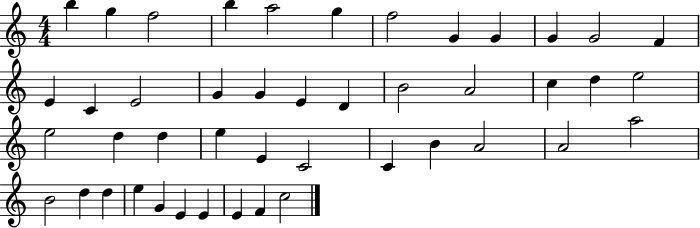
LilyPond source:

{
  \clef treble
  \numericTimeSignature
  \time 4/4
  \key c \major
  b''4 g''4 f''2 | b''4 a''2 g''4 | f''2 g'4 g'4 | g'4 g'2 f'4 | \break e'4 c'4 e'2 | g'4 g'4 e'4 d'4 | b'2 a'2 | c''4 d''4 e''2 | \break e''2 d''4 d''4 | e''4 e'4 c'2 | c'4 b'4 a'2 | a'2 a''2 | \break b'2 d''4 d''4 | e''4 g'4 e'4 e'4 | e'4 f'4 c''2 | \bar "|."
}